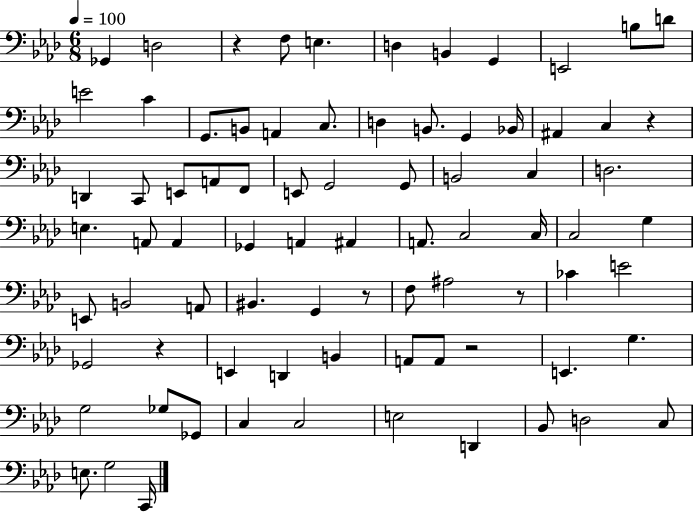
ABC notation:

X:1
T:
M:6/8
L:1/8
Q:1/4=100
K:Ab clef=bass
_G,,2 =D,4 | z2 F, =E,3 | =D,2 =B,,2 G,,2 | =E,,4 =B, =D |
=E4 C2 | G,,3/2 =B,, =A,,2 C,3/2 | =D,2 =B,,3/2 G,,2 _B,,/2 | ^A,,2 C,2 z2 |
=D,,2 C,, =E,, =A,, F,, | =E,, G,,4 G,, | =B,,4 C,2 | =D,6 |
=E,3 =A,, =A,,2 | _G,,2 =A,,2 ^A,,2 | =A,,3/2 C,4 C,/2 | C,4 G,2 |
=E,, =B,,4 =A,, | ^B,,3 G,,2 z | F, ^A,4 z | _C2 =E4 |
_G,,4 z2 | =E,,2 =D,,2 =B,,2 | =A,, =A,, z4 | =E,,3 G,3 |
G,4 _G, _G,, | C,2 C,4 | =E,4 =D,,2 | B,, =D,4 C, |
=E,3/2 G,4 C,,/2 |]